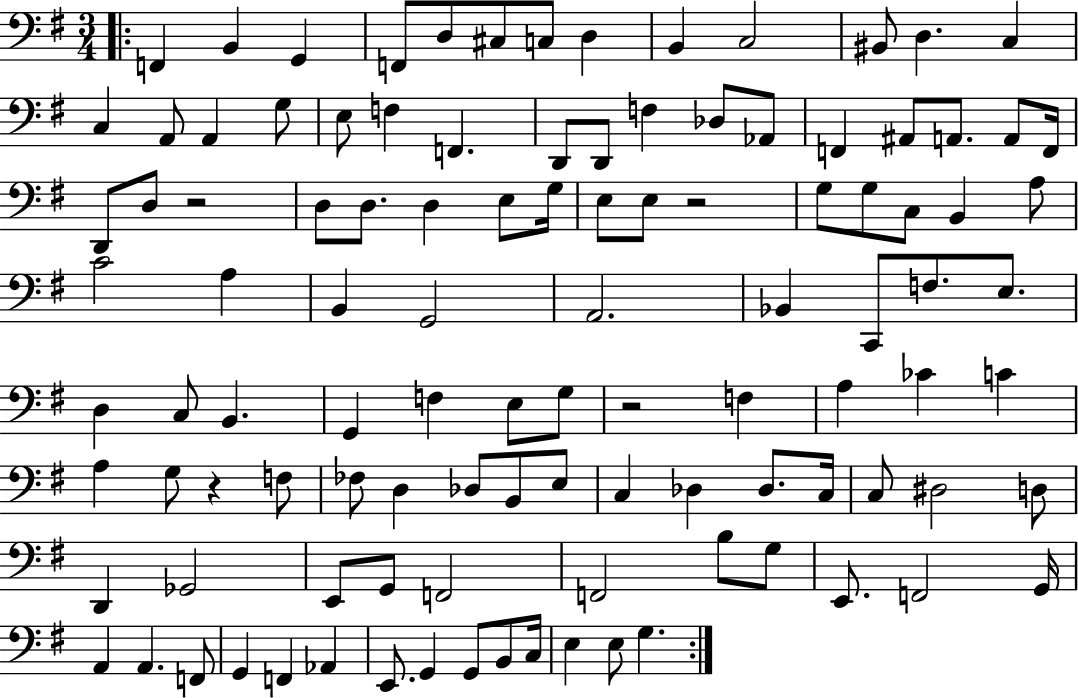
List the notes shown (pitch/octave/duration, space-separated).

F2/q B2/q G2/q F2/e D3/e C#3/e C3/e D3/q B2/q C3/h B#2/e D3/q. C3/q C3/q A2/e A2/q G3/e E3/e F3/q F2/q. D2/e D2/e F3/q Db3/e Ab2/e F2/q A#2/e A2/e. A2/e F2/s D2/e D3/e R/h D3/e D3/e. D3/q E3/e G3/s E3/e E3/e R/h G3/e G3/e C3/e B2/q A3/e C4/h A3/q B2/q G2/h A2/h. Bb2/q C2/e F3/e. E3/e. D3/q C3/e B2/q. G2/q F3/q E3/e G3/e R/h F3/q A3/q Cb4/q C4/q A3/q G3/e R/q F3/e Fb3/e D3/q Db3/e B2/e E3/e C3/q Db3/q Db3/e. C3/s C3/e D#3/h D3/e D2/q Gb2/h E2/e G2/e F2/h F2/h B3/e G3/e E2/e. F2/h G2/s A2/q A2/q. F2/e G2/q F2/q Ab2/q E2/e. G2/q G2/e B2/e C3/s E3/q E3/e G3/q.